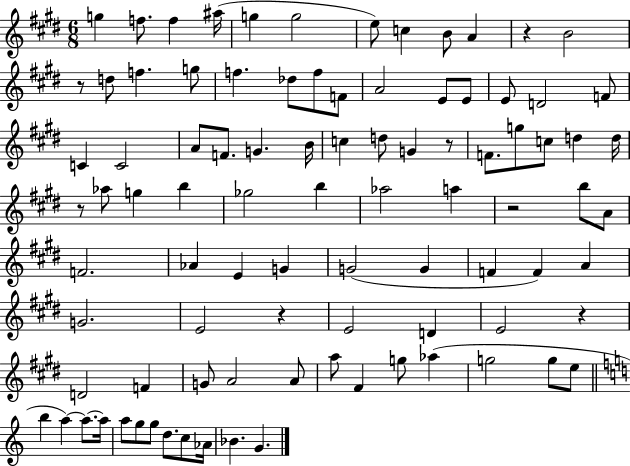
G5/q F5/e. F5/q A#5/s G5/q G5/h E5/e C5/q B4/e A4/q R/q B4/h R/e D5/e F5/q. G5/e F5/q. Db5/e F5/e F4/e A4/h E4/e E4/e E4/e D4/h F4/e C4/q C4/h A4/e F4/e. G4/q. B4/s C5/q D5/e G4/q R/e F4/e. G5/e C5/e D5/q D5/s R/e Ab5/e G5/q B5/q Gb5/h B5/q Ab5/h A5/q R/h B5/e A4/e F4/h. Ab4/q E4/q G4/q G4/h G4/q F4/q F4/q A4/q G4/h. E4/h R/q E4/h D4/q E4/h R/q D4/h F4/q G4/e A4/h A4/e A5/e F#4/q G5/e Ab5/q G5/h G5/e E5/e B5/q A5/q A5/e. A5/s A5/e G5/e G5/e D5/e. C5/e Ab4/s Bb4/q. G4/q.